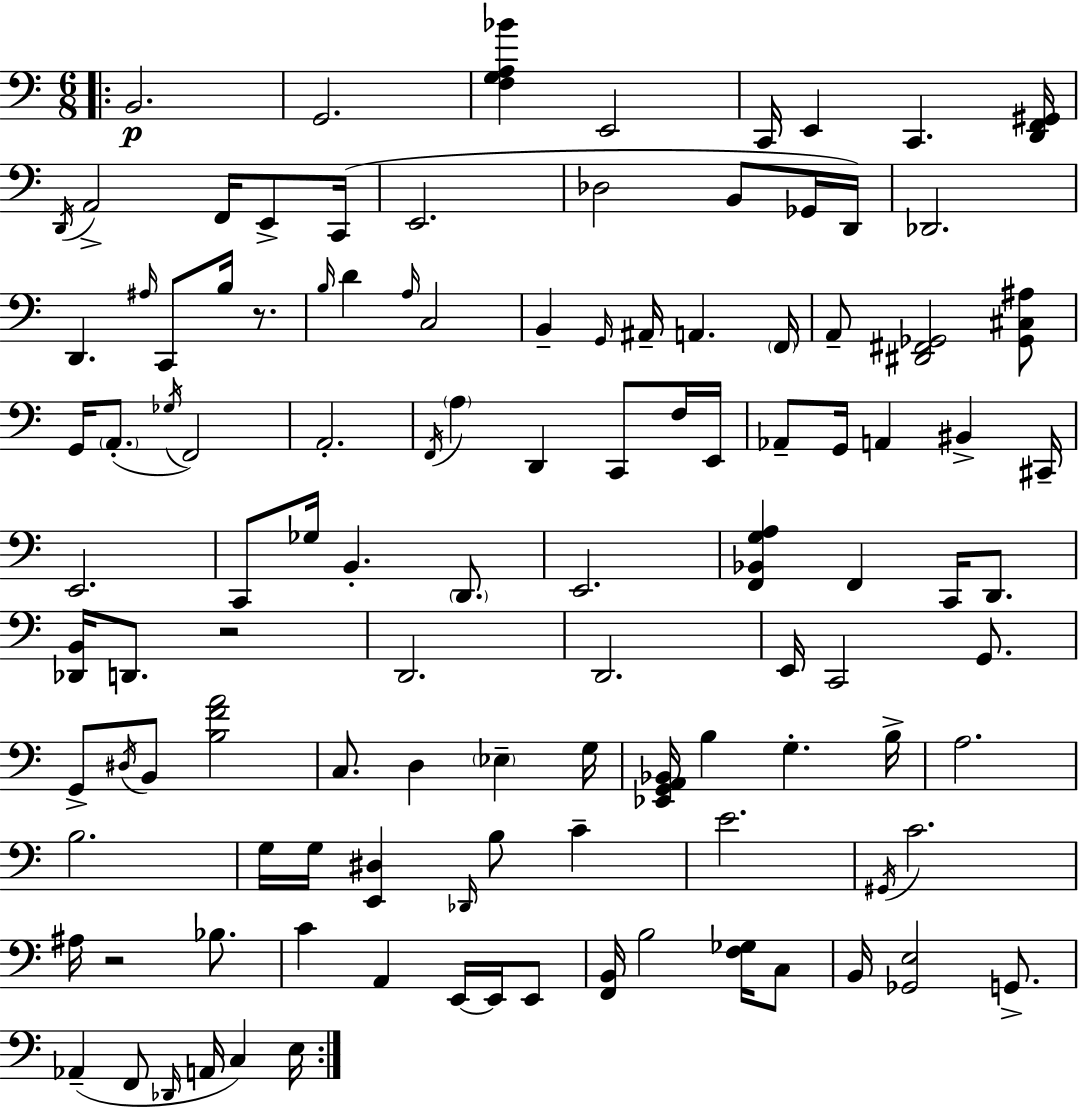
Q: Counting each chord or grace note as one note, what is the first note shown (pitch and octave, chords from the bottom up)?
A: B2